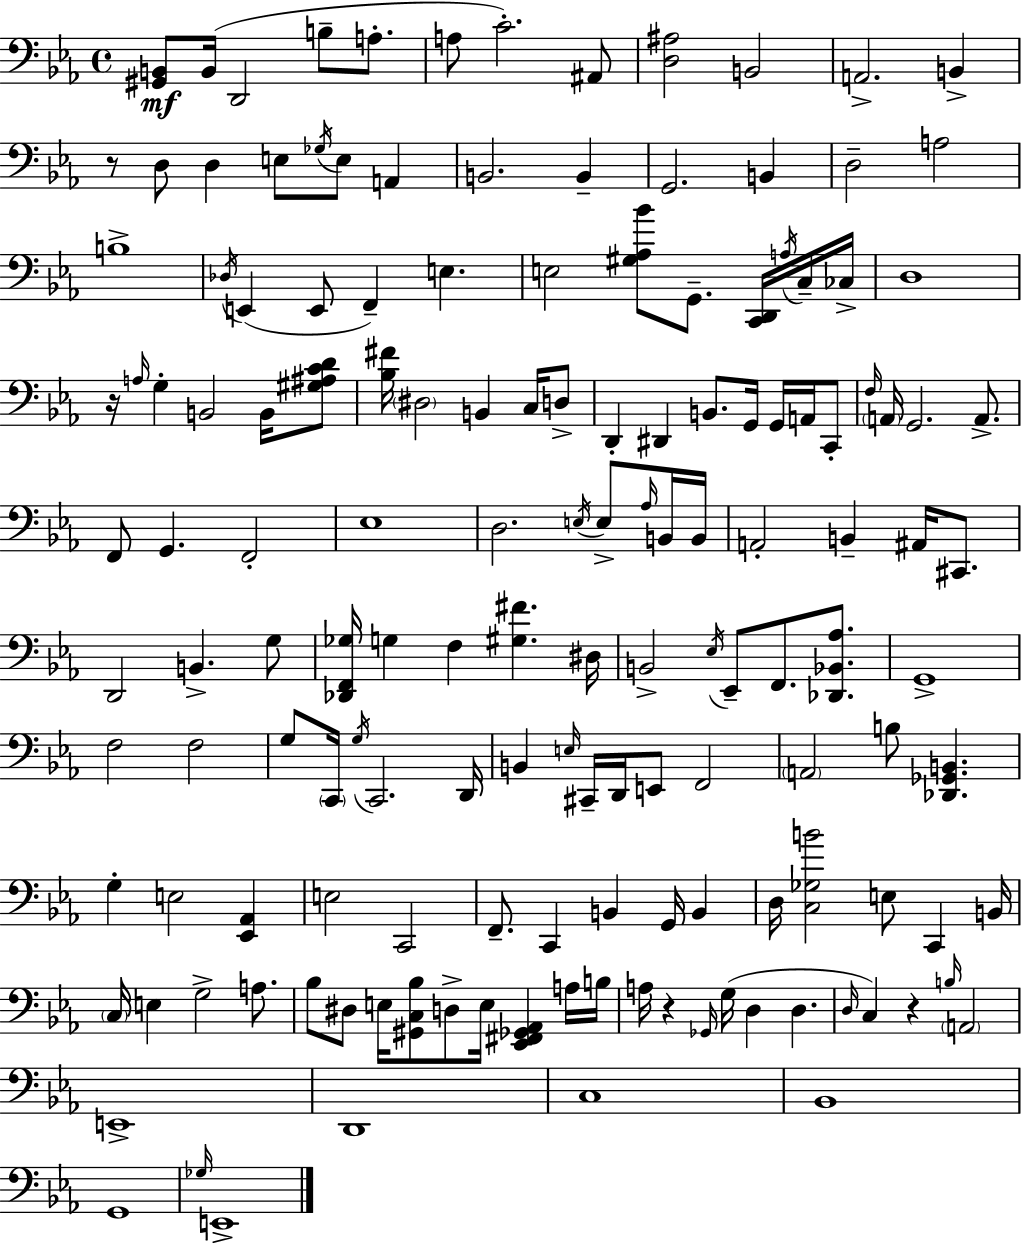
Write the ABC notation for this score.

X:1
T:
M:C
L:1/8
K:Eb clef=bass
!mf![^G,,=B,,] (=B,,/2 D,,4 !tenuto!=B, .=A,3/2 | =A, .C6) ^A,, | [D,^A,]4 =B,,4 | !accent!=A,,6 !accent!=B,,2 |
z D, D,2 =E, {/_G,/2} =E, =A,,2 | =B,,6 !tenuto!=B,,2 | G,,6 =B,,2 | !tenuto!D,4 =A,4 |
!accent!=B,8 | {/_D,/2} (=E,,2 =E,, !tenuto!F,,2) =E,3 | =E,4 [^G,A,B] !tenuto!=G,,3/2 [C,,D,,]/2 {/=A,/2} !tenuto!C,/2 !accent!_C,/2 | D,8 |
z/2 {=A,/2} .G,2 =B,,4 =B,,/2 [^G,^A,CD] | [B,^F]/2 ^D,4 =B,,2 C,/2 !accent!=D, | .D,,2 ^D,,2 =B,,3/2 G,,/2 G,,/2 =A,,/2 .C,, | {F,/2} =A,,/2 G,,6 !accent!=A,,3/2 |
F,, G,,3 .F,,4 | E,8 | D,6 {/=E,/2} !accent!=E, {A,/2} =B,,/2 =B,,/2 | .=A,,4 !tenuto!=B,,2 ^A,,/2 ^C,,3/2 |
D,,4 !accent!=B,,3 G, | [_D,,F,,_G,]/2 =G,2 F,2 [^G,^F]3 ^D,/2 | !accent!=B,,4 {/E,/2} !tenuto!E,, F,,3/2 [_D,,_B,,A,]3/2 | !accent!G,,8 |
F,4 F,4 | G, C,,/2 {/G,/2} C,,6 D,,/2 | =B,,2 {=E,/2} !tenuto!^C,,/2 D,,/2 =E,, F,,4 | =A,,4 =B, [_D,,_G,,=B,,]3 |
.G,2 =E,4 [_E,,A,,]2 | =E,4 C,,4 | !tenuto!F,,3/2 C,,2 =B,,2 G,,/2 =B,,2 | D,/2 [C,_G,=B]4 =E, C,,2 =B,,/2 |
C,/2 =E,2 !accent!G,4 =A,3/2 | B, ^D, =E,/2 [^G,,C,B,] !accent!=D, =E,/2 [_E,,^F,,_G,,A,,]2 =A,/2 =B,/2 | =A,/2 z2 {_G,,/2} (=G,/2 D,2 D,3 | {D,/2} C,2) z2 {=B,/2} =A,,4 |
!accent!=E,,8 | D,,8 | C,8 | B,,8 |
G,,8 | {_G,/2} !accent!=E,,8 |]